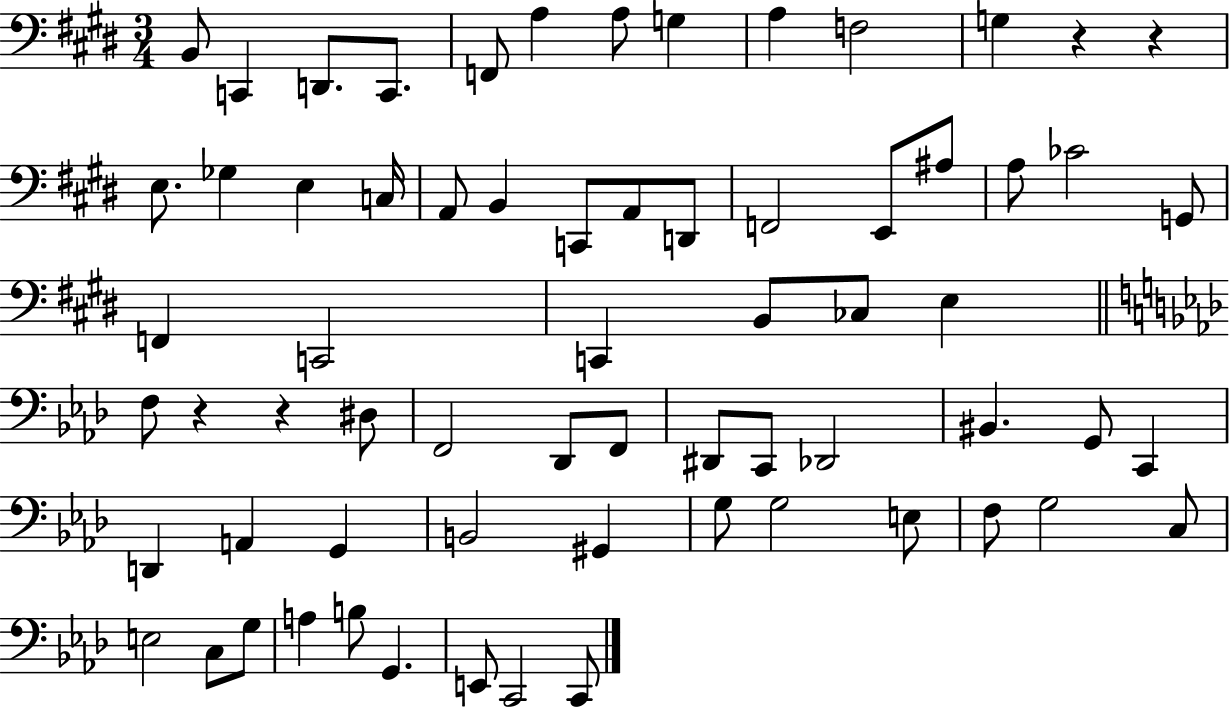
{
  \clef bass
  \numericTimeSignature
  \time 3/4
  \key e \major
  b,8 c,4 d,8. c,8. | f,8 a4 a8 g4 | a4 f2 | g4 r4 r4 | \break e8. ges4 e4 c16 | a,8 b,4 c,8 a,8 d,8 | f,2 e,8 ais8 | a8 ces'2 g,8 | \break f,4 c,2 | c,4 b,8 ces8 e4 | \bar "||" \break \key f \minor f8 r4 r4 dis8 | f,2 des,8 f,8 | dis,8 c,8 des,2 | bis,4. g,8 c,4 | \break d,4 a,4 g,4 | b,2 gis,4 | g8 g2 e8 | f8 g2 c8 | \break e2 c8 g8 | a4 b8 g,4. | e,8 c,2 c,8 | \bar "|."
}